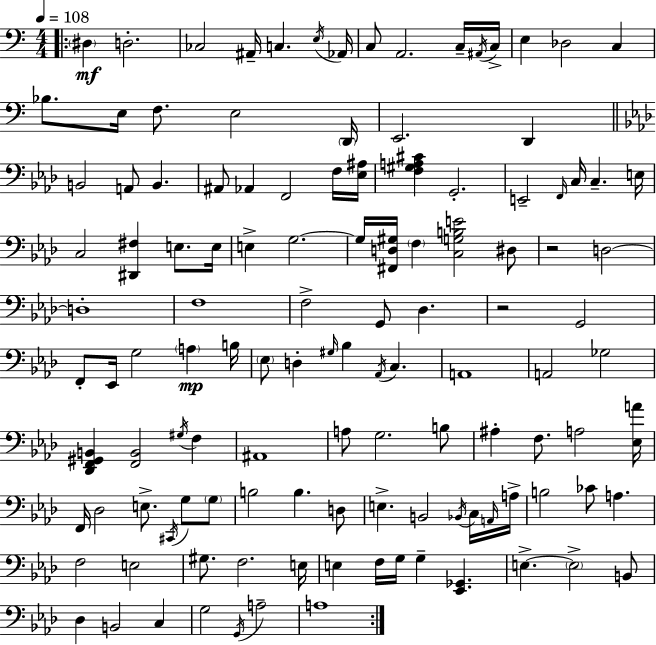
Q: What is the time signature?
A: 4/4